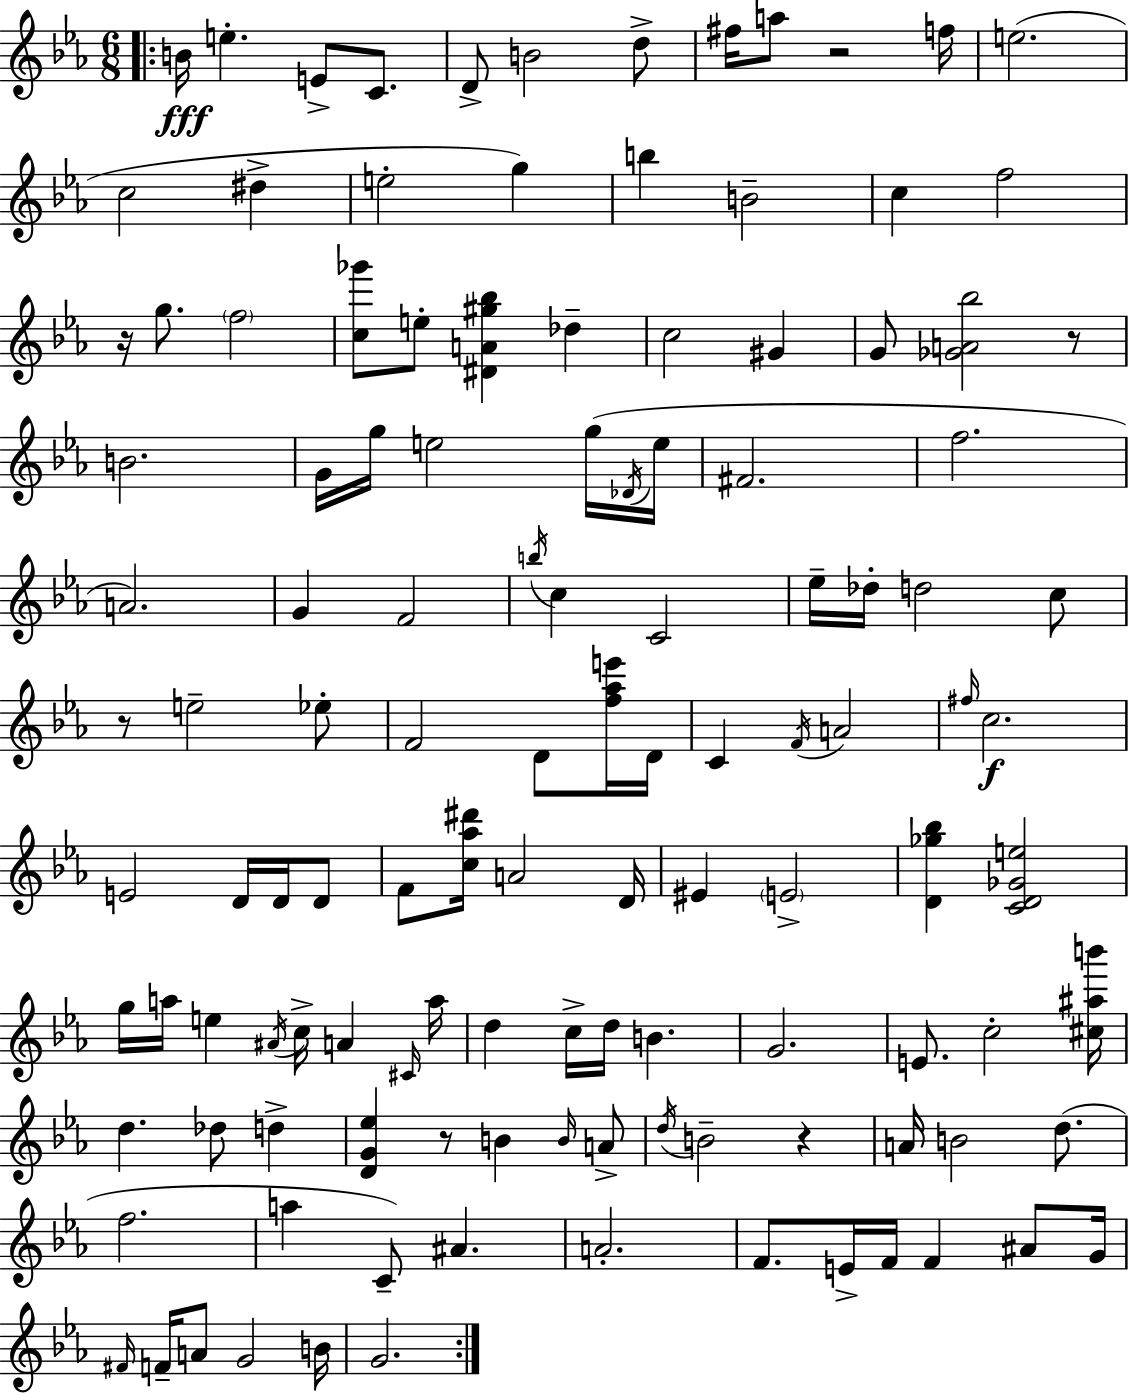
{
  \clef treble
  \numericTimeSignature
  \time 6/8
  \key c \minor
  \repeat volta 2 { \bar ".|:" b'16\fff e''4.-. e'8-> c'8. | d'8-> b'2 d''8-> | fis''16 a''8 r2 f''16 | e''2.( | \break c''2 dis''4-> | e''2-. g''4) | b''4 b'2-- | c''4 f''2 | \break r16 g''8. \parenthesize f''2 | <c'' ges'''>8 e''8-. <dis' a' gis'' bes''>4 des''4-- | c''2 gis'4 | g'8 <ges' a' bes''>2 r8 | \break b'2. | g'16 g''16 e''2 g''16( \acciaccatura { des'16 } e''16 | fis'2. | f''2. | \break a'2.) | g'4 f'2 | \acciaccatura { b''16 } c''4 c'2 | ees''16-- des''16-. d''2 c''8 | \break r8 e''2-- ees''8-. | f'2 d'8 <f'' aes'' e'''>16 d'16 | c'4 \acciaccatura { f'16 } a'2 | \grace { fis''16 }\f c''2. | \break e'2 d'16 d'16 d'8 | f'8 <c'' aes'' dis'''>16 a'2 d'16 | eis'4 \parenthesize e'2-> | <d' ges'' bes''>4 <c' d' ges' e''>2 | \break g''16 a''16 e''4 \acciaccatura { ais'16 } c''16-> a'4 \grace { cis'16 } a''16 | d''4 c''16-> d''16 b'4. | g'2. | e'8. c''2-. <cis'' ais'' b'''>16 | \break d''4. des''8 d''4-> | <d' g' ees''>4 r8 b'4 \grace { b'16 } a'8-> | \acciaccatura { d''16 } b'2-- r4 | a'16 b'2 d''8.( | \break f''2. | a''4 c'8--) ais'4. | a'2.-. | f'8. e'16-> f'16 f'4 ais'8 g'16 | \break \grace { fis'16 } f'16-- a'8 g'2 b'16 | g'2. | }
}